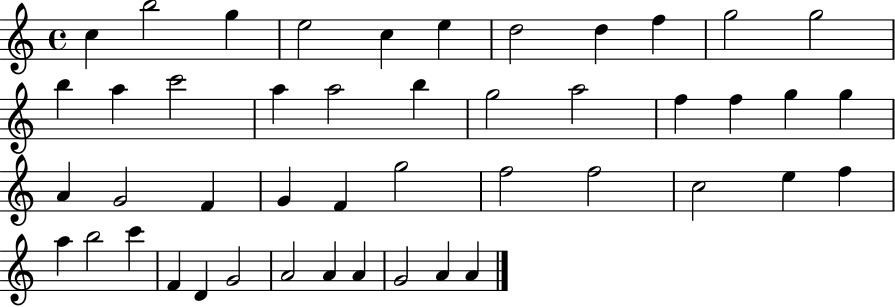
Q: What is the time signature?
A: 4/4